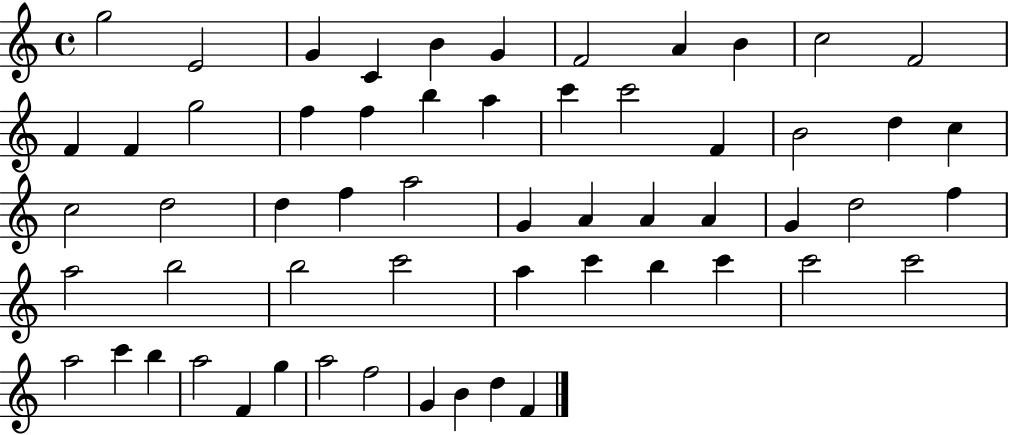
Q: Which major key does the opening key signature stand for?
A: C major